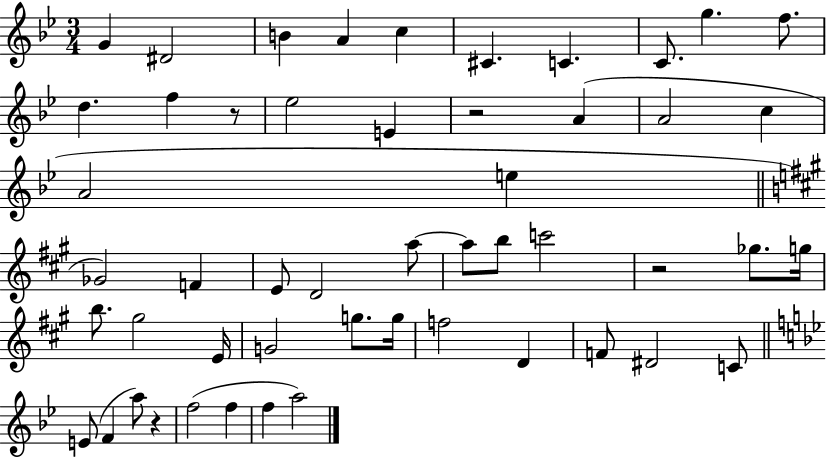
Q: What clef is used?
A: treble